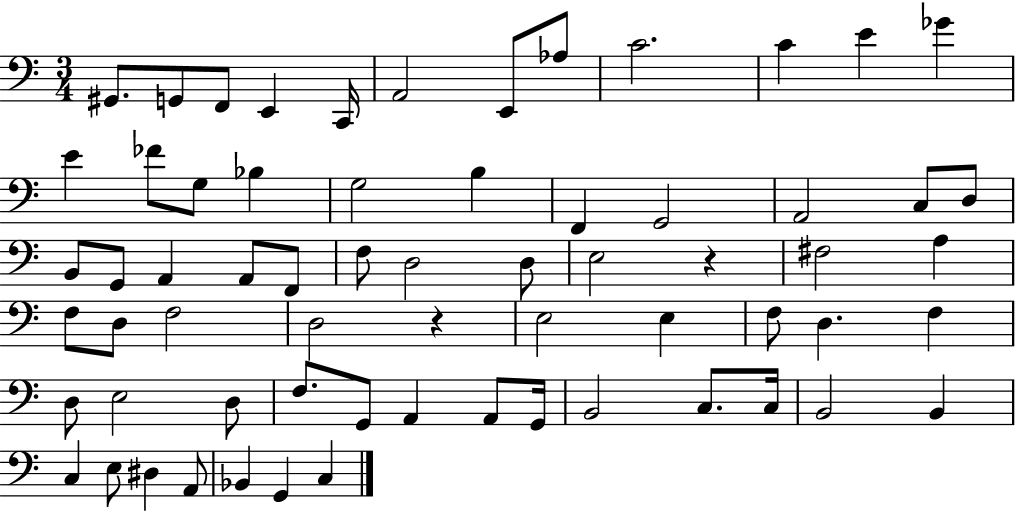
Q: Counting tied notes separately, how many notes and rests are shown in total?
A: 65